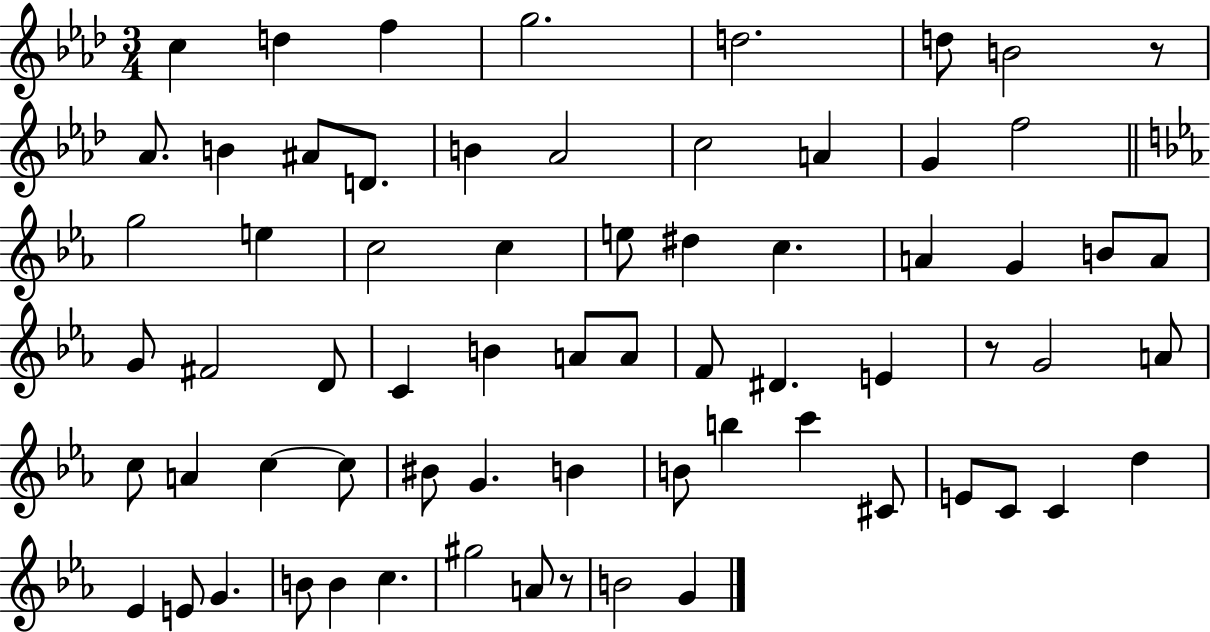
C5/q D5/q F5/q G5/h. D5/h. D5/e B4/h R/e Ab4/e. B4/q A#4/e D4/e. B4/q Ab4/h C5/h A4/q G4/q F5/h G5/h E5/q C5/h C5/q E5/e D#5/q C5/q. A4/q G4/q B4/e A4/e G4/e F#4/h D4/e C4/q B4/q A4/e A4/e F4/e D#4/q. E4/q R/e G4/h A4/e C5/e A4/q C5/q C5/e B#4/e G4/q. B4/q B4/e B5/q C6/q C#4/e E4/e C4/e C4/q D5/q Eb4/q E4/e G4/q. B4/e B4/q C5/q. G#5/h A4/e R/e B4/h G4/q